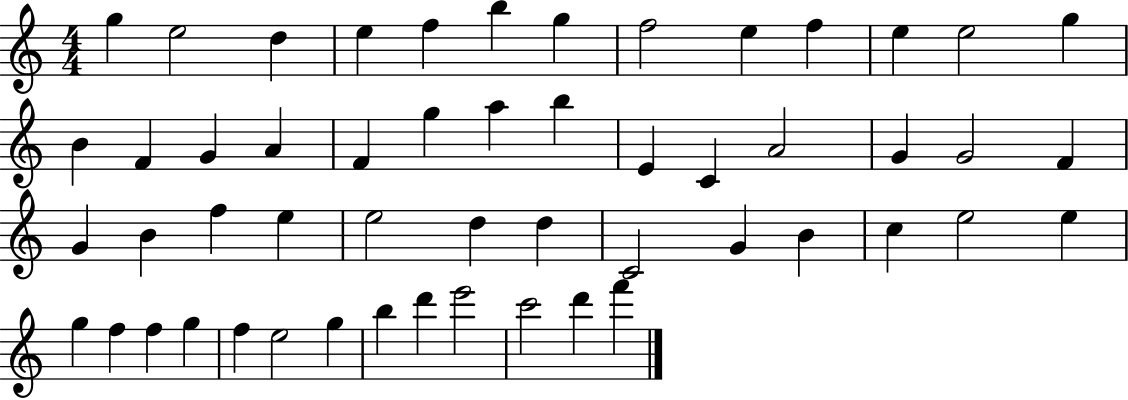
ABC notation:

X:1
T:
M:4/4
L:1/8
K:C
g2 e4 d2 | e2 f2 b2 g2 | f4 e2 f2 | e2 e4 g2 |
B2 F2 G2 A2 | F2 g2 a2 b2 | E2 C2 A4 | G2 G4 F2 |
G2 B2 f2 e2 | e4 d2 d2 | C4 G2 B2 | c2 e4 e2 |
g2 f2 f2 g2 | f2 e4 g2 | b2 d'2 e'4 | c'4 d'2 f'2 |]